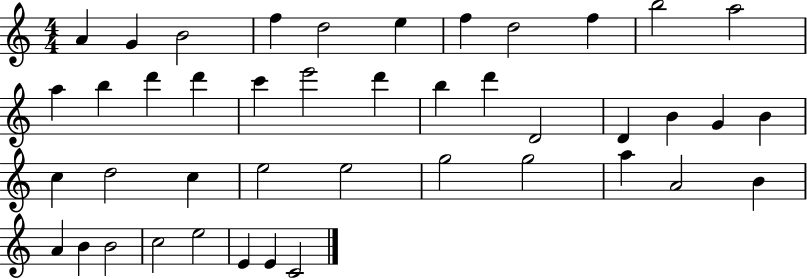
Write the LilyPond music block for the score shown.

{
  \clef treble
  \numericTimeSignature
  \time 4/4
  \key c \major
  a'4 g'4 b'2 | f''4 d''2 e''4 | f''4 d''2 f''4 | b''2 a''2 | \break a''4 b''4 d'''4 d'''4 | c'''4 e'''2 d'''4 | b''4 d'''4 d'2 | d'4 b'4 g'4 b'4 | \break c''4 d''2 c''4 | e''2 e''2 | g''2 g''2 | a''4 a'2 b'4 | \break a'4 b'4 b'2 | c''2 e''2 | e'4 e'4 c'2 | \bar "|."
}